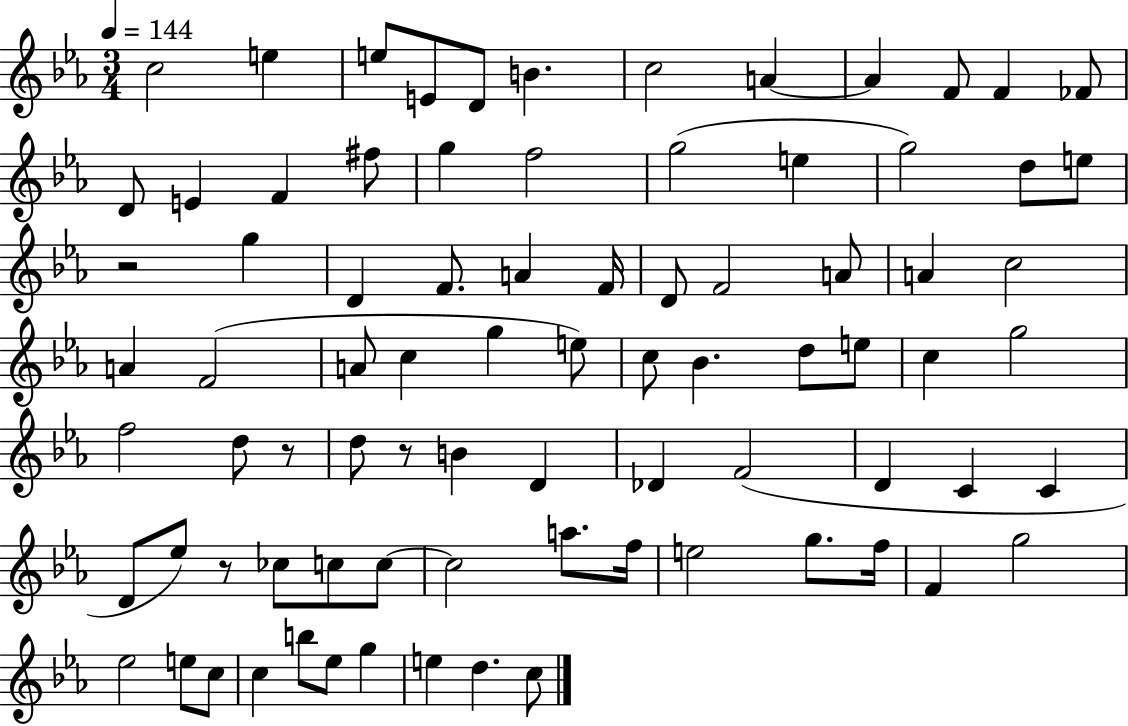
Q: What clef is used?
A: treble